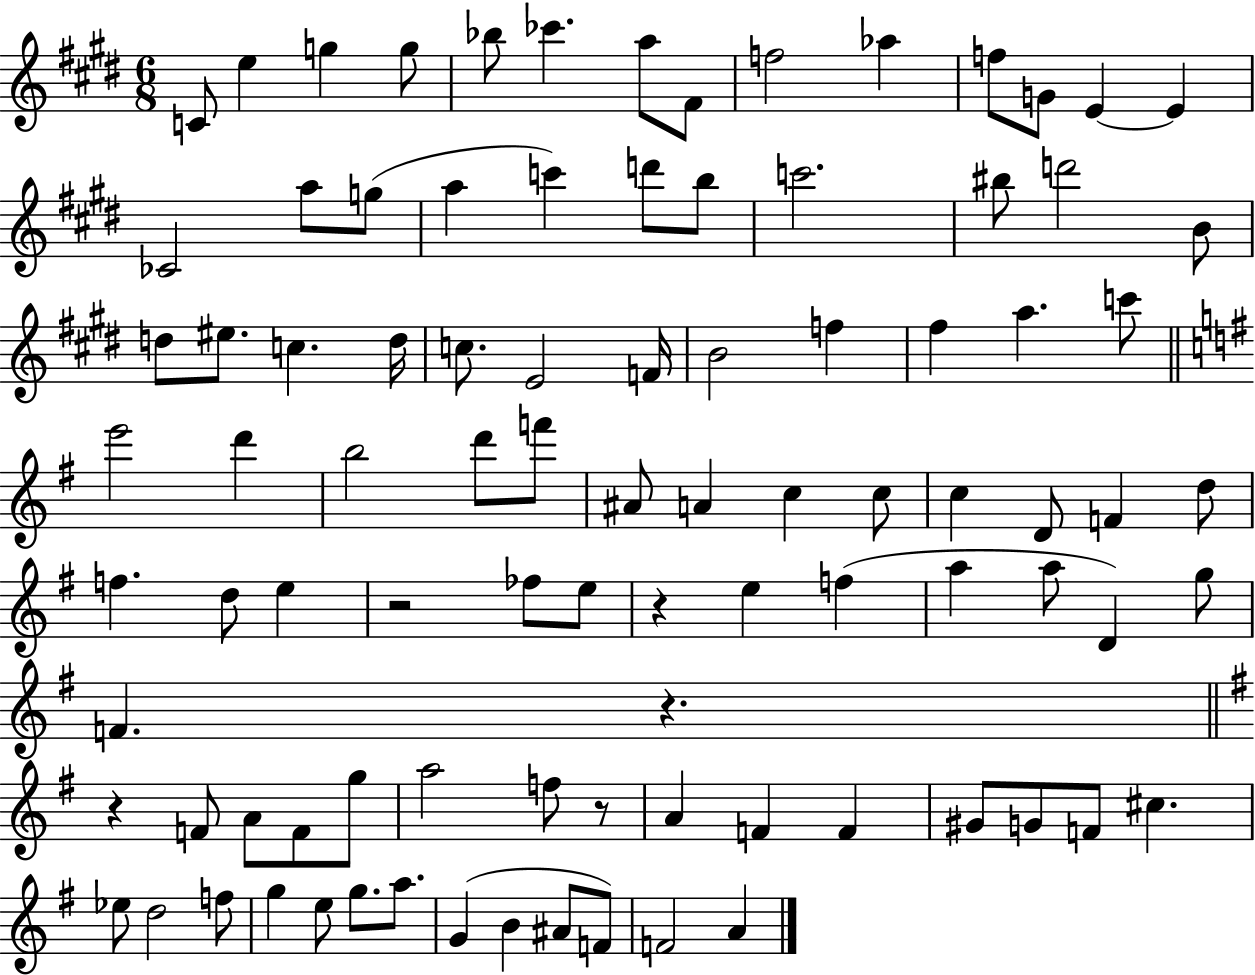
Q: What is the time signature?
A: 6/8